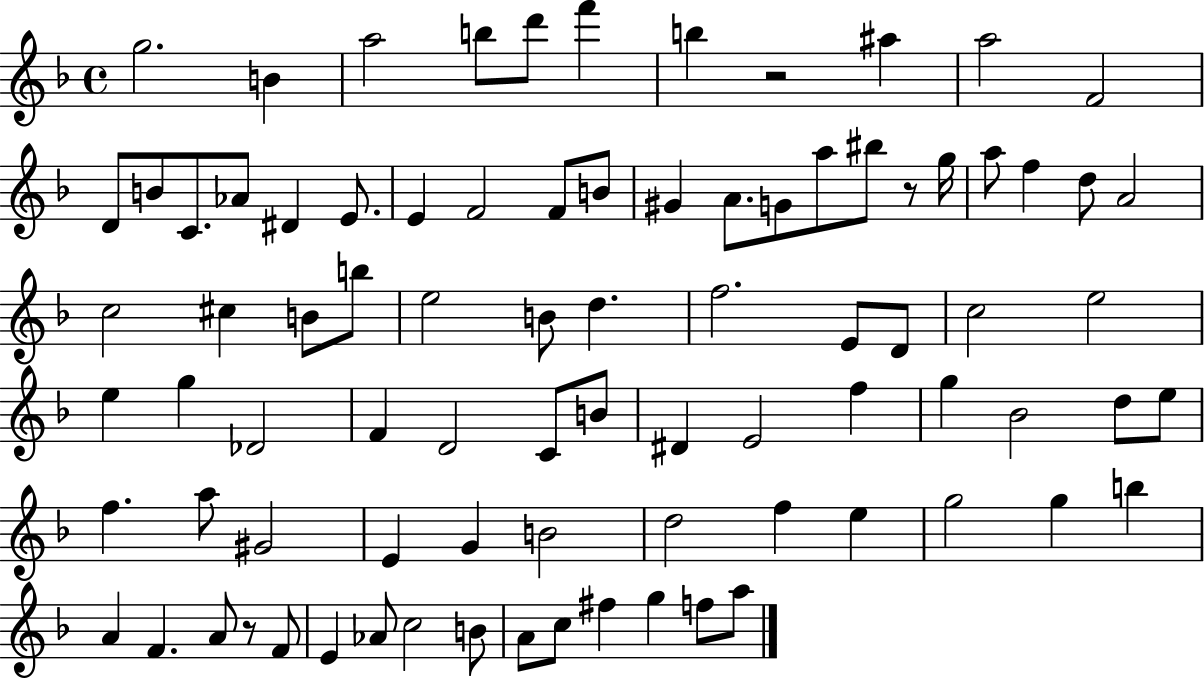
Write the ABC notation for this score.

X:1
T:
M:C
L:1/8
K:F
g6 =B2 | a4 =b d' f'2 | =b2 z4 ^a2 | a4 F4 |
D =B C3/2 _A ^D2 E3/2 | E2 F4 F =B | ^G2 A3/2 =G a ^b z =g/2 | a f2 d A4 |
c4 ^c2 =B =b | e4 =B d3 | f6 E D | c4 e4 |
e2 g2 _D4 | F2 D4 C =B | ^D2 E4 f2 | g2 B4 d e |
f3 a ^G4 | E2 G2 =B4 | d4 f2 e2 | g4 g2 =b2 |
A2 F3 A z F | E2 _A c4 =B | A c ^f2 g2 =f a |]